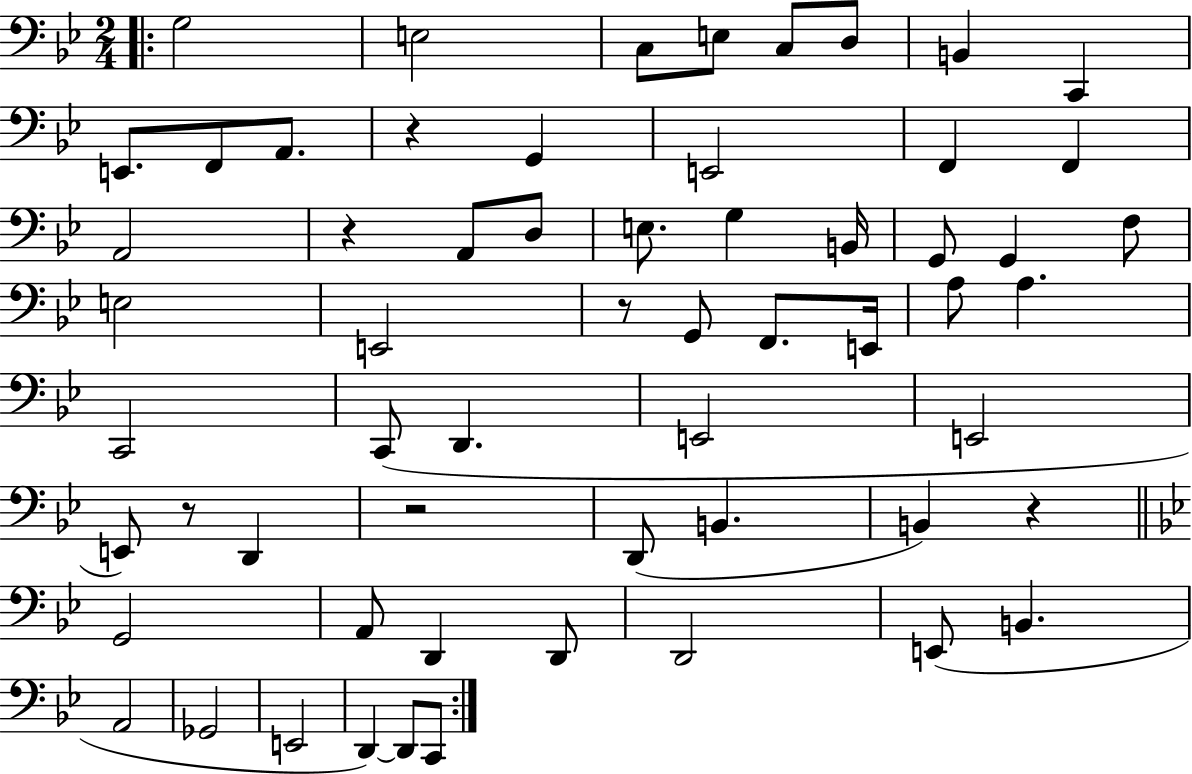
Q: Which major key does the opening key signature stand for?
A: Bb major